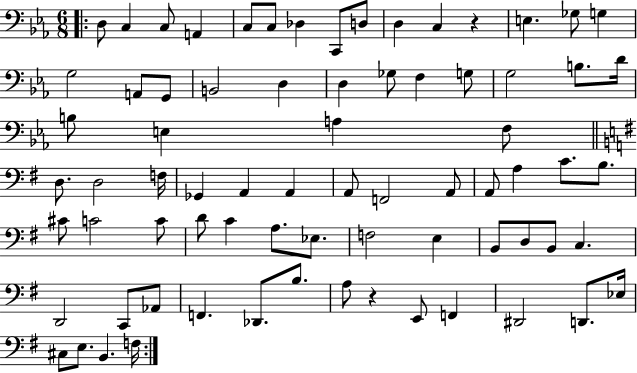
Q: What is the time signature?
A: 6/8